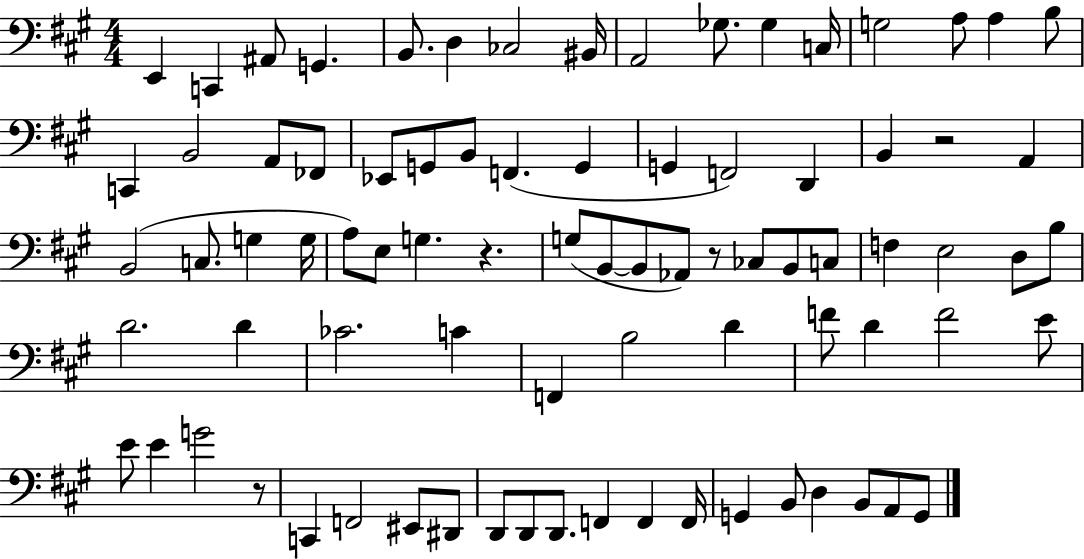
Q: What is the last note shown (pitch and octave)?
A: G2